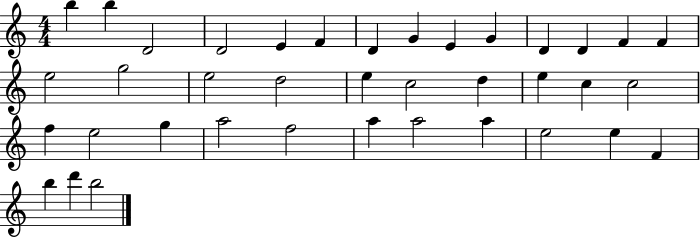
X:1
T:
M:4/4
L:1/8
K:C
b2 b2 D4 | D4 E2 F2 | D2 G2 E2 G2 | D2 D2 F2 F2 |
e4 g4 | e4 d4 | e2 c4 d2 | e2 c2 c4 |
f2 e4 g2 | a4 f4 | a2 a4 a2 | e4 e2 F2 |
b2 d'2 b4 |]